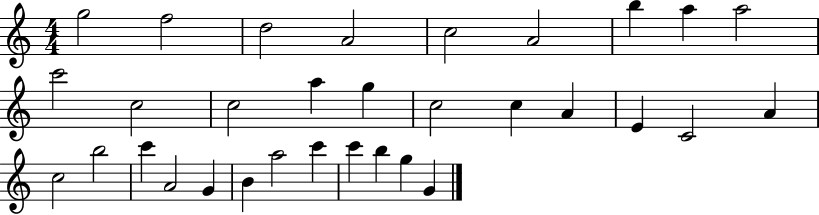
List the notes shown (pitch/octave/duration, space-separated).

G5/h F5/h D5/h A4/h C5/h A4/h B5/q A5/q A5/h C6/h C5/h C5/h A5/q G5/q C5/h C5/q A4/q E4/q C4/h A4/q C5/h B5/h C6/q A4/h G4/q B4/q A5/h C6/q C6/q B5/q G5/q G4/q